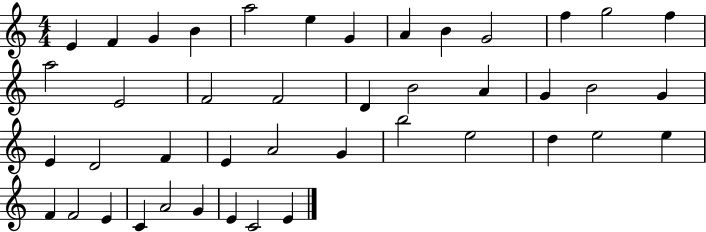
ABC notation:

X:1
T:
M:4/4
L:1/8
K:C
E2 F2 G2 B2 | a4 e2 G2 | A2 B2 G4 | f2 g4 f2 |
a4 E4 | F4 F4 | D2 B4 A2 | G2 B4 G2 |
E2 D4 F2 | E2 A4 G2 | b4 e4 | d2 e4 e2 |
F2 F4 E2 | C2 A4 G2 | E2 C4 E2 |]